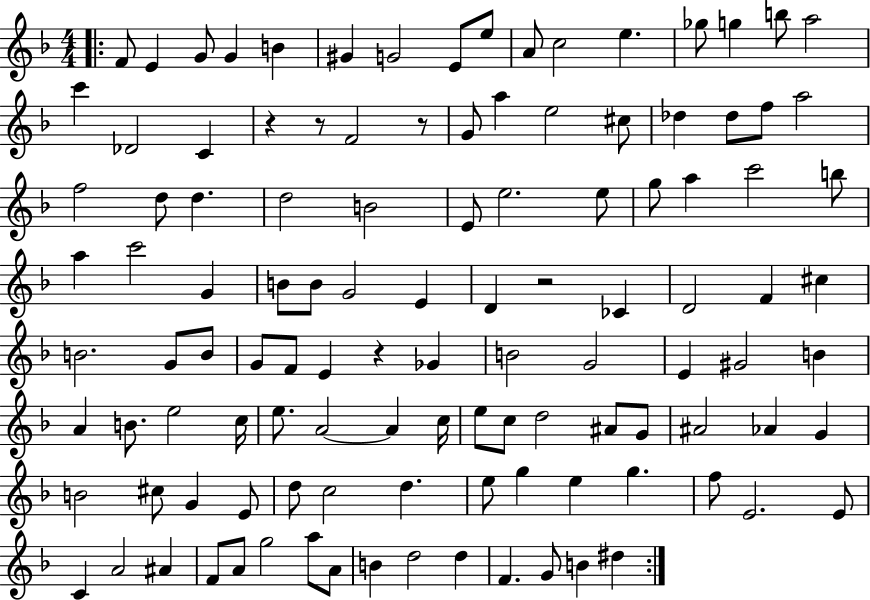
F4/e E4/q G4/e G4/q B4/q G#4/q G4/h E4/e E5/e A4/e C5/h E5/q. Gb5/e G5/q B5/e A5/h C6/q Db4/h C4/q R/q R/e F4/h R/e G4/e A5/q E5/h C#5/e Db5/q Db5/e F5/e A5/h F5/h D5/e D5/q. D5/h B4/h E4/e E5/h. E5/e G5/e A5/q C6/h B5/e A5/q C6/h G4/q B4/e B4/e G4/h E4/q D4/q R/h Cb4/q D4/h F4/q C#5/q B4/h. G4/e B4/e G4/e F4/e E4/q R/q Gb4/q B4/h G4/h E4/q G#4/h B4/q A4/q B4/e. E5/h C5/s E5/e. A4/h A4/q C5/s E5/e C5/e D5/h A#4/e G4/e A#4/h Ab4/q G4/q B4/h C#5/e G4/q E4/e D5/e C5/h D5/q. E5/e G5/q E5/q G5/q. F5/e E4/h. E4/e C4/q A4/h A#4/q F4/e A4/e G5/h A5/e A4/e B4/q D5/h D5/q F4/q. G4/e B4/q D#5/q